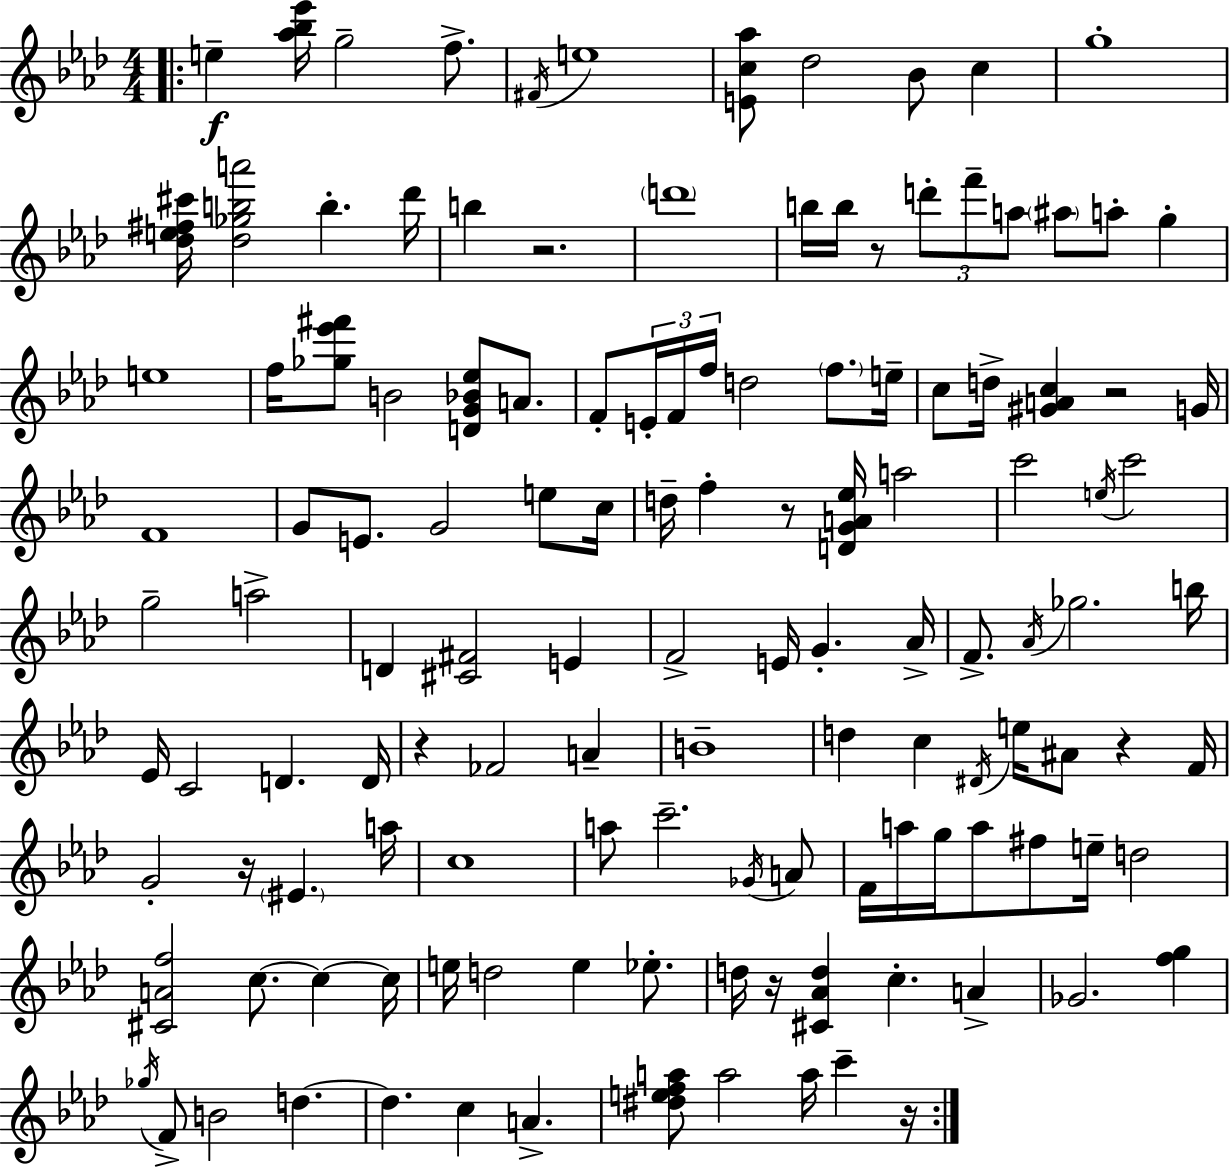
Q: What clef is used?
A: treble